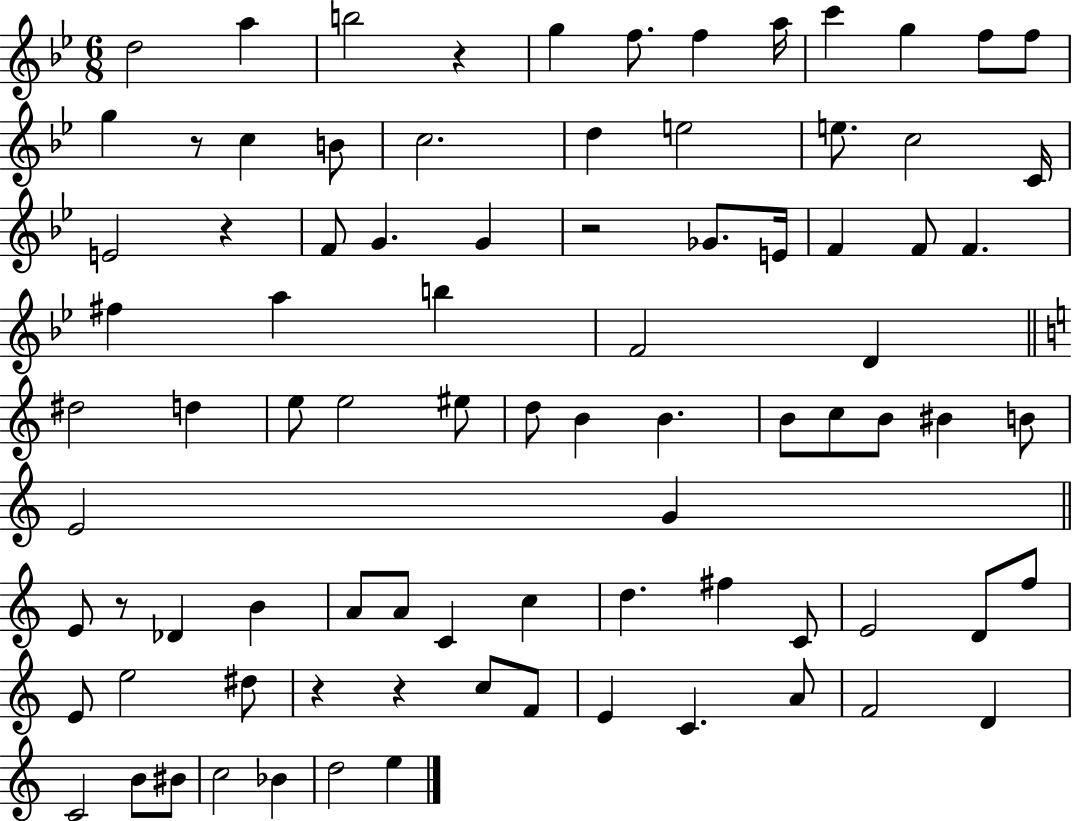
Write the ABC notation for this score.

X:1
T:
M:6/8
L:1/8
K:Bb
d4 a2 | =b4 z2 | g2 f3/2 f2 a/2 | c'2 g2 f f |
g2 z c2 =B | c6 | d2 =e4 | =e3/2 c4 C/2 |
=E4 z2 | F G3 G2 | z4 _G3/2 =E/2 | F2 F F3 |
^f2 a2 =b2 | F4 D2 ||
K:C
^d4 =d2 | e e4 ^e | d B2 B3 | B c B ^B2 =B |
E4 G2 ||
K:Am
E z _D2 B2 | A A C2 c2 | d3 ^f2 C | E4 D f |
E e4 ^d | z2 z2 c F | E2 C3 A | F4 D2 |
C4 B ^B | c4 _B2 | d4 e2 |]